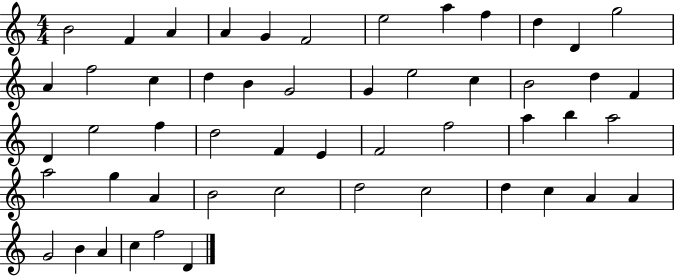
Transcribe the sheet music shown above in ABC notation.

X:1
T:
M:4/4
L:1/8
K:C
B4 F2 A2 | A2 G2 F4 | e4 a2 f2 | d2 D2 g4 |
A2 f4 c2 | d2 B2 G4 | G2 e4 c2 | B4 d2 F2 |
D2 e4 f2 | d4 F2 E2 | F4 f4 | a2 b2 a4 |
a4 g2 A2 | B4 c4 | d4 c4 | d2 c2 A2 A2 |
G4 B2 A2 | c2 f4 D2 |]